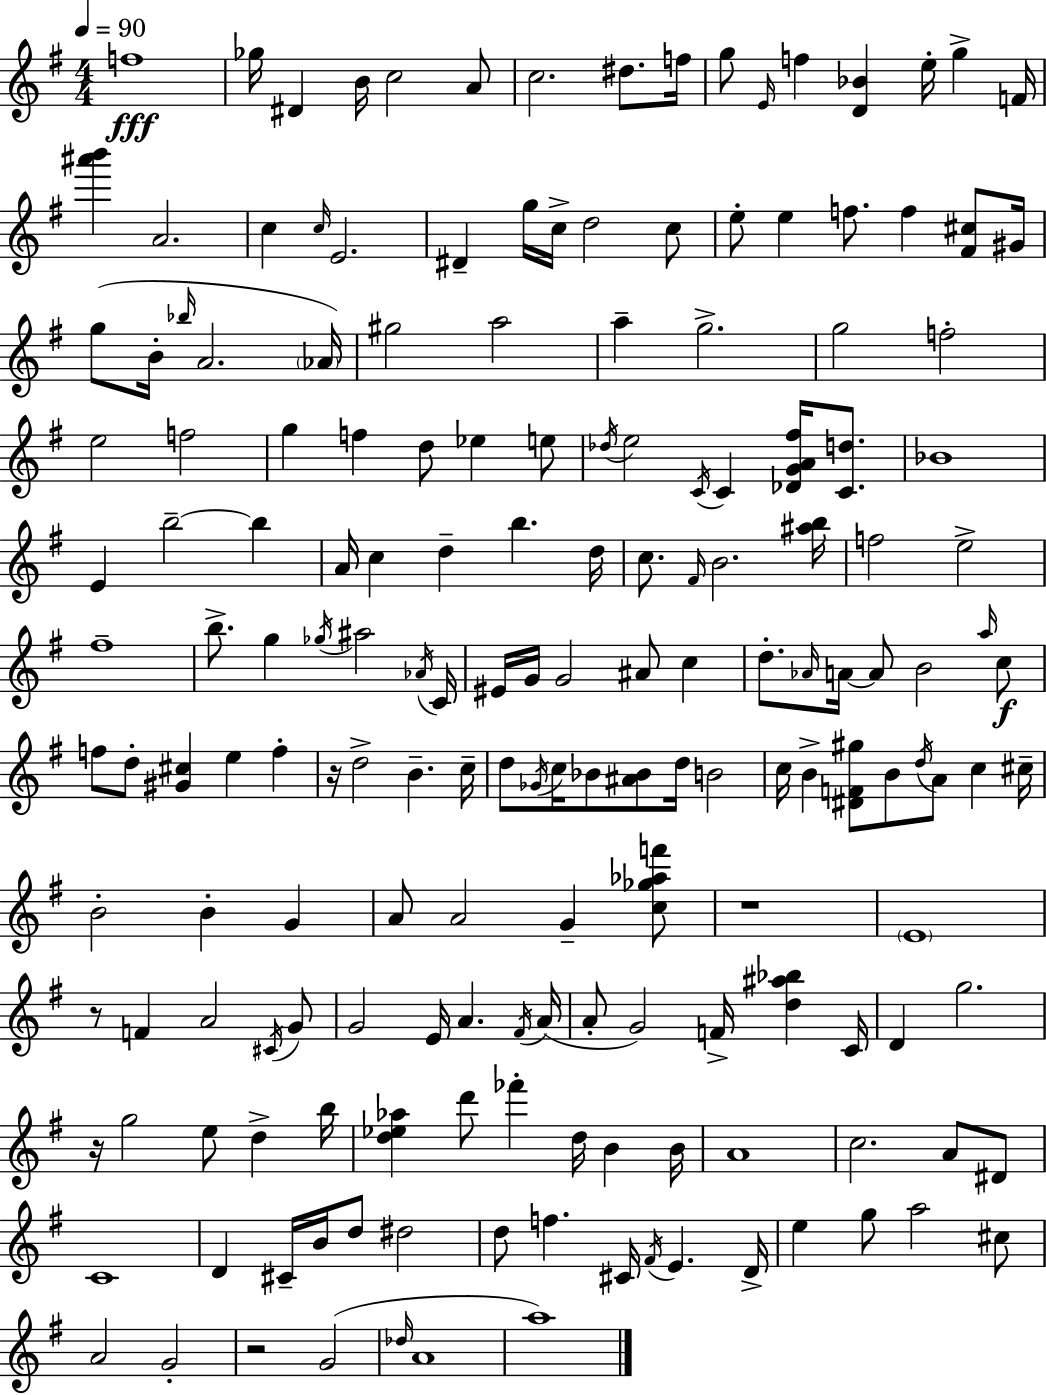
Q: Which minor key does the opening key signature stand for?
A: E minor